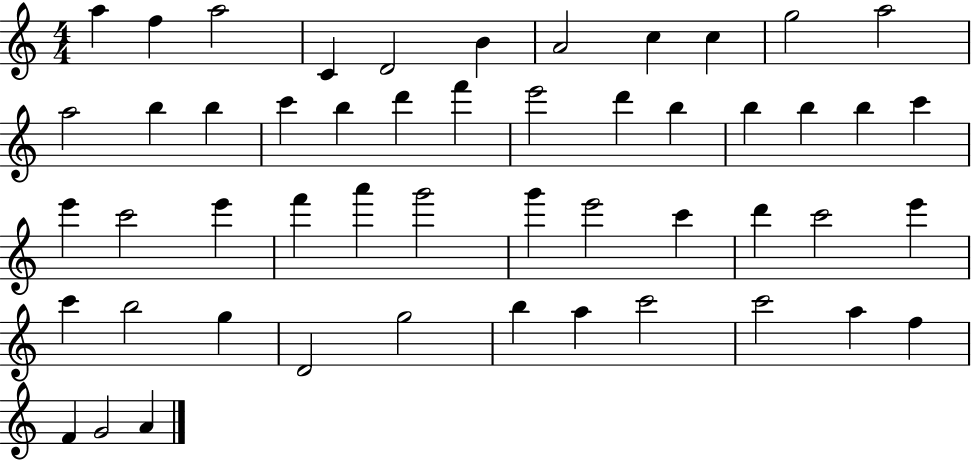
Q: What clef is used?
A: treble